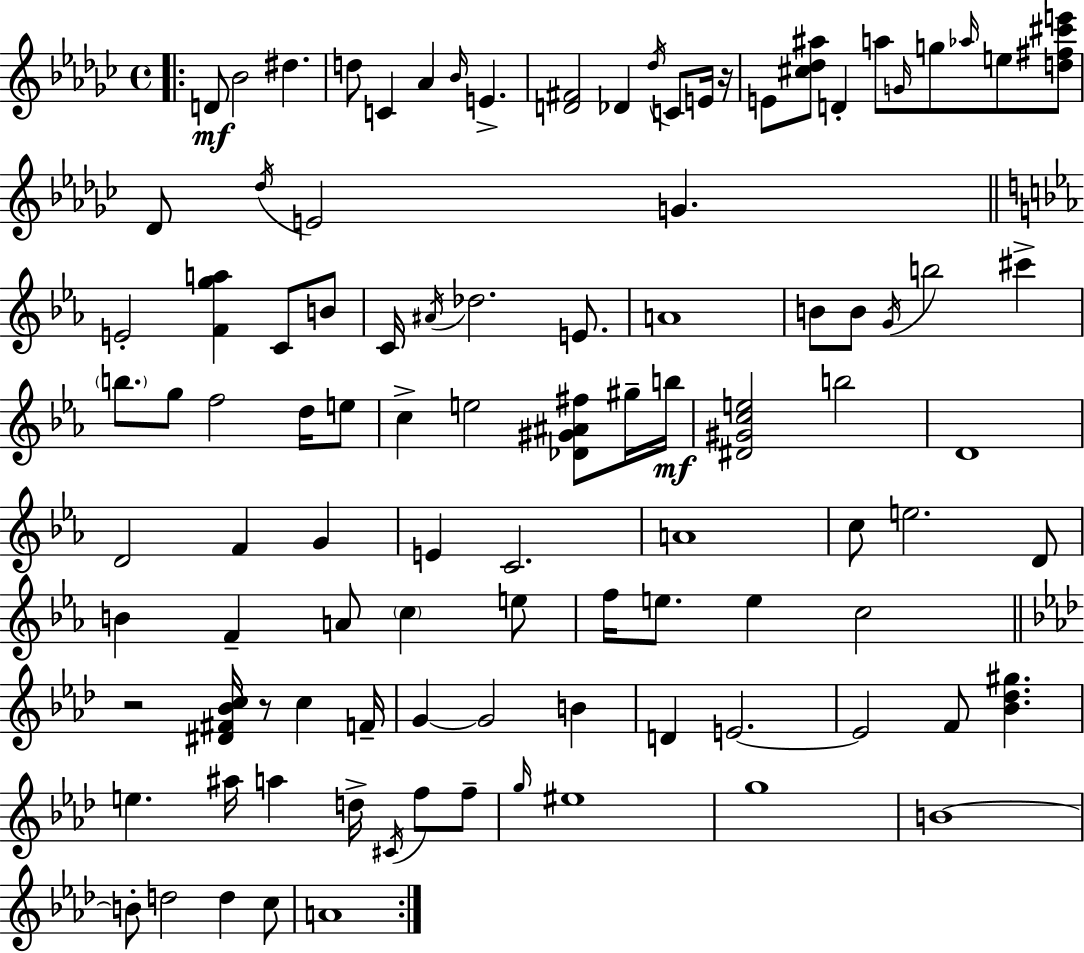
{
  \clef treble
  \time 4/4
  \defaultTimeSignature
  \key ees \minor
  \repeat volta 2 { \bar ".|:" d'8\mf bes'2 dis''4. | d''8 c'4 aes'4 \grace { bes'16 } e'4.-> | <d' fis'>2 des'4 \acciaccatura { des''16 } c'8 e'16 r16 | e'8 <cis'' des'' ais''>8 d'4-. a''8 \grace { g'16 } g''8 \grace { aes''16 } e''8 <d'' fis'' cis''' e'''>8 | \break des'8 \acciaccatura { des''16 } e'2 g'4. | \bar "||" \break \key c \minor e'2-. <f' g'' a''>4 c'8 b'8 | c'16 \acciaccatura { ais'16 } des''2. e'8. | a'1 | b'8 b'8 \acciaccatura { g'16 } b''2 cis'''4-> | \break \parenthesize b''8. g''8 f''2 d''16 e''8 | c''4-> e''2 <des' gis' ais' fis''>8 gis''16-- b''16\mf | <dis' gis' c'' e''>2 b''2 | d'1 | \break d'2 f'4 g'4 | e'4 c'2. | a'1 | c''8 e''2. d'8 | \break b'4 f'4-- a'8 \parenthesize c''4 e''8 | f''16 e''8. e''4 c''2 | \bar "||" \break \key f \minor r2 <dis' fis' bes' c''>16 r8 c''4 f'16-- | g'4~ g'2 b'4 | d'4 e'2.~ | e'2 f'8 <bes' des'' gis''>4. | \break e''4. ais''16 a''4 d''16-> \acciaccatura { cis'16 } f''8 f''8-- | \grace { g''16 } eis''1 | g''1 | b'1~ | \break b'8-. d''2 d''4 c''8 | a'1 | }
}